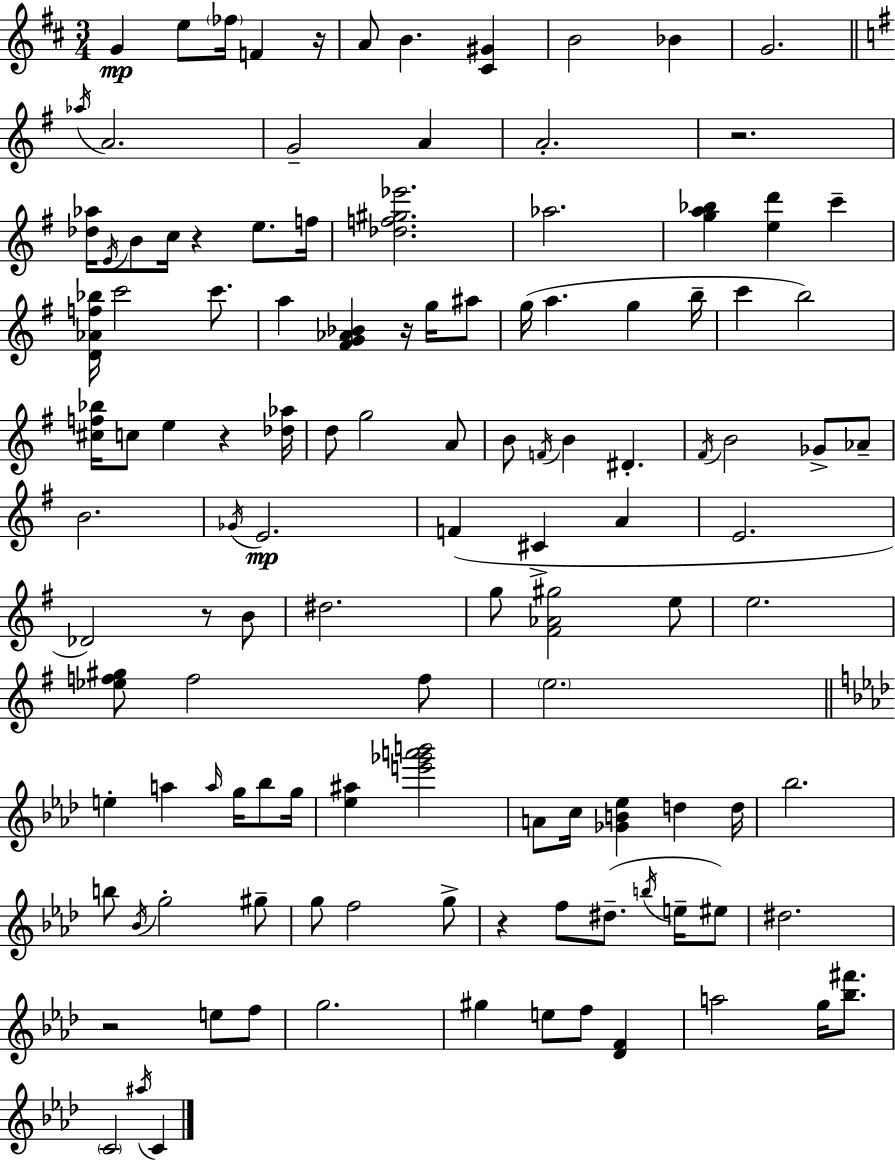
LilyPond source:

{
  \clef treble
  \numericTimeSignature
  \time 3/4
  \key d \major
  g'4\mp e''8 \parenthesize fes''16 f'4 r16 | a'8 b'4. <cis' gis'>4 | b'2 bes'4 | g'2. | \break \bar "||" \break \key g \major \acciaccatura { aes''16 } a'2. | g'2-- a'4 | a'2.-. | r2. | \break <des'' aes''>16 \acciaccatura { e'16 } b'8 c''16 r4 e''8. f''16 | <des'' f'' gis'' ees'''>2. | aes''2. | <g'' a'' bes''>4 <e'' d'''>4 c'''4-- | \break <d' aes' f'' bes''>16 c'''2 c'''8. | a''4 <fis' g' aes' bes'>4 r16 g''16 ais''8 | g''16( a''4. g''4 b''16-- | c'''4 b''2) | \break <cis'' f'' bes''>16 c''8 e''4 r4 <des'' aes''>16 | d''8 g''2 a'8 | b'8 \acciaccatura { f'16 } b'4 dis'4.-. | \acciaccatura { fis'16 } b'2 ges'8-> aes'8-- | \break b'2. | \acciaccatura { ges'16 }\mp e'2. | f'4( cis'4-> a'4 | e'2. | \break des'2) r8 b'8 | dis''2. | g''8 <fis' aes' gis''>2 e''8 | e''2. | \break <ees'' f'' gis''>8 f''2 f''8 | \parenthesize e''2. | \bar "||" \break \key f \minor e''4-. a''4 \grace { a''16 } g''16 bes''8 g''16 | <ees'' ais''>4 <e''' ges''' a''' b'''>2 | a'8 c''16 <ges' b' ees''>4 d''4 d''16 | bes''2. | \break b''8 \acciaccatura { bes'16 } g''2-. gis''8-- | g''8 f''2 g''8-> | r4 f''8 dis''8.--( \acciaccatura { b''16 } e''16-- eis''8) | dis''2. | \break r2 e''8 f''8 | g''2. | gis''4 e''8 f''8 <des' f'>4 | a''2 g''16 <bes'' fis'''>8. | \break \parenthesize c'2 \acciaccatura { ais''16 } c'4 | \bar "|."
}